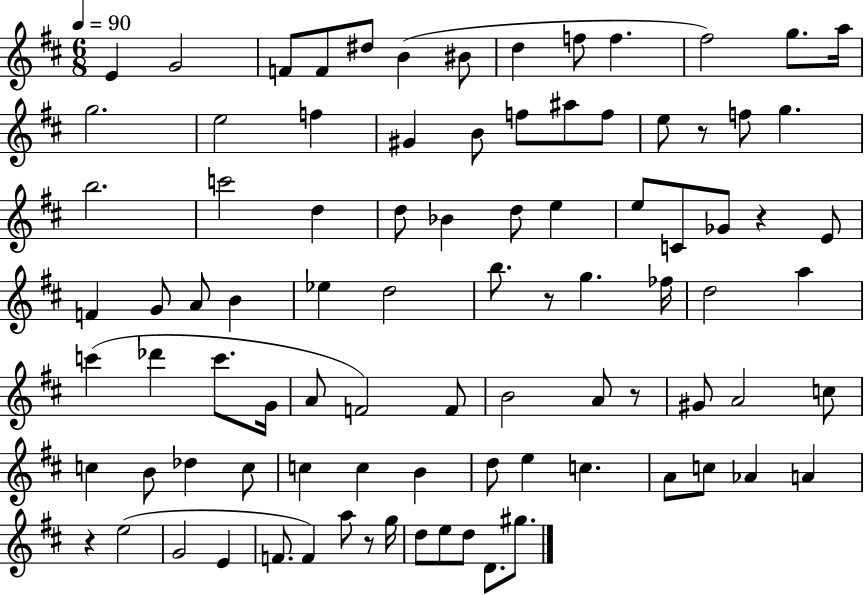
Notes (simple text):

E4/q G4/h F4/e F4/e D#5/e B4/q B#4/e D5/q F5/e F5/q. F#5/h G5/e. A5/s G5/h. E5/h F5/q G#4/q B4/e F5/e A#5/e F5/e E5/e R/e F5/e G5/q. B5/h. C6/h D5/q D5/e Bb4/q D5/e E5/q E5/e C4/e Gb4/e R/q E4/e F4/q G4/e A4/e B4/q Eb5/q D5/h B5/e. R/e G5/q. Fb5/s D5/h A5/q C6/q Db6/q C6/e. G4/s A4/e F4/h F4/e B4/h A4/e R/e G#4/e A4/h C5/e C5/q B4/e Db5/q C5/e C5/q C5/q B4/q D5/e E5/q C5/q. A4/e C5/e Ab4/q A4/q R/q E5/h G4/h E4/q F4/e. F4/q A5/e R/e G5/s D5/e E5/e D5/e D4/e. G#5/e.